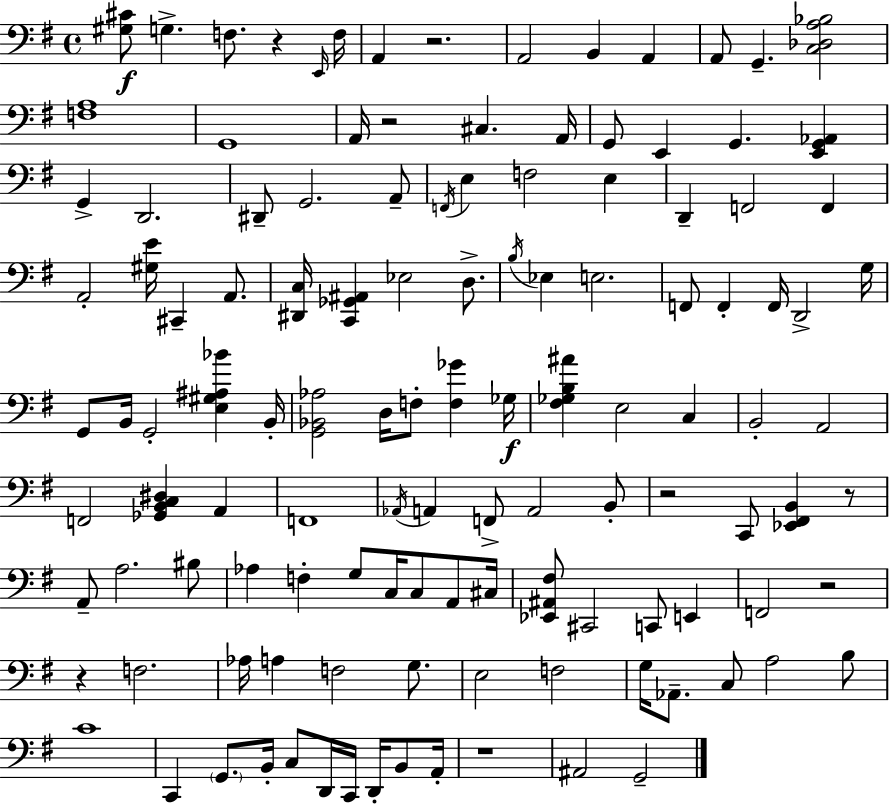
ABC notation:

X:1
T:
M:C
L:1/8
K:Em clef=bass
!f![^G,^C] !accent!=G,3 =F,3/2 z2 {E,,/2} =F,/2 | A,,2 z6 | A,,4 B,,2 A,,2 | A,, !tenuto!G,,3 [C,_D,A,_B,]4 |
[=F,A,]8 | G,,8 | A,,/2 z4 ^C,3 A,,/2 | G,, E,,2 G,,3 [E,,G,,_A,,]2 |
!accent!G,,2 D,,6 | !tenuto!^D,, G,,6 !tenuto!A,, | {/=F,,/2} E,2 =F,4 E,2 | !tenuto!D,,2 =F,,4 =F,,2 |
.A,,4 [^G,E]/2 !tenuto!^C,,2 A,,3/2 | [^D,,C,]/2 [C,,_G,,^A,,]2 _E,4 !accent!=D,3/2 | {/B,/2} _E,2 =E,6 | =F,, .=F,,2 =F,,/2 !accent!D,,4 G,/2 |
G,, B,,/2 .G,,4 [E,^G,^A,_B]2 .=B,,/2 | [G,,_B,,_A,]4 D,/2 .=F, [=F,_G]2 !f!_G,/2 | [F,_G,B,^A]2 E,4 C,2 | .B,,4 A,,4 |
=F,,4 [_G,,B,,C,^D,]2 A,,2 | =F,,8 | {/_A,,/2} =A,,2 !accent!=F,, =A,,4 .B,, | z4 C,, [_E,,F,,B,,]2 z |
!tenuto!A,, A,6 ^B, | _A,2 .=F,2 G, C,/2 C, =A,, ^C,/2 | [_E,,^A,,F,] ^C,,4 =C,, =E,,2 | =F,,4 z4 |
z2 =F,6 | _A,/2 =A,2 =F,4 G,3/2 | E,4 =F,4 | G,/2 !tenuto!_A,,3/2 C, =A,4 B, |
C8 | C,,2 G,,3/2 .B,,/2 C, D,,/2 C,,/2 .D,,/2 B,, .A,,/2 | z8 | ^A,,4 !tenuto!G,,4 |]